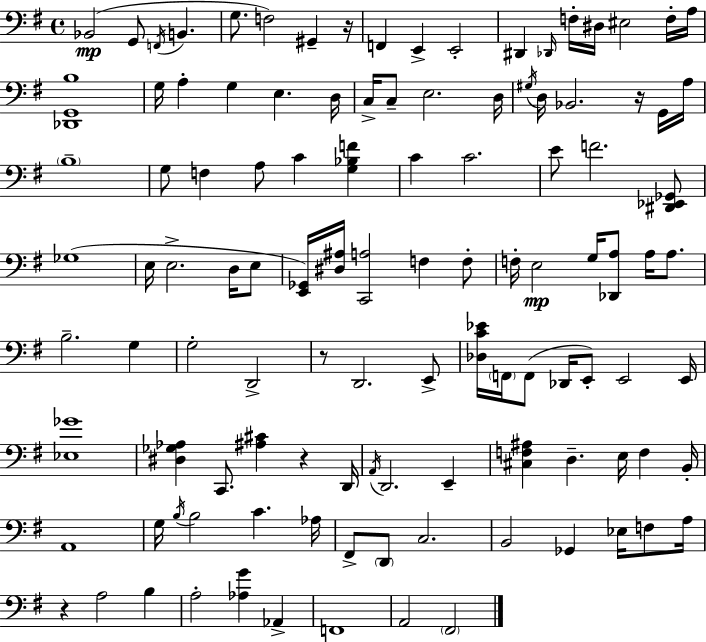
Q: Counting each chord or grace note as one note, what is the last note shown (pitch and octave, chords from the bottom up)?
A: F#2